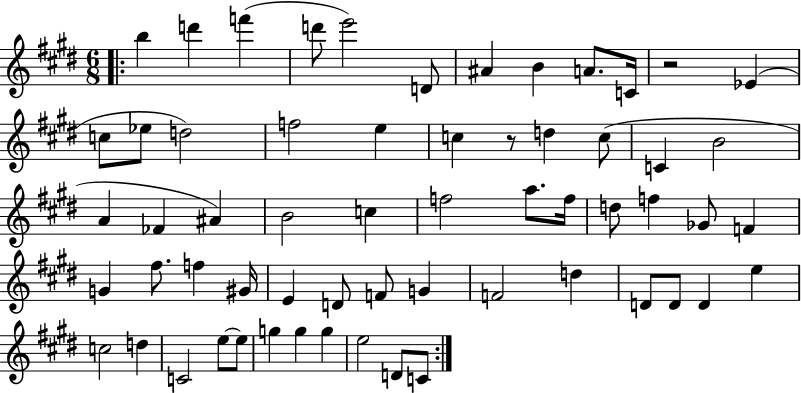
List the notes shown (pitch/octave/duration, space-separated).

B5/q D6/q F6/q D6/e E6/h D4/e A#4/q B4/q A4/e. C4/s R/h Eb4/q C5/e Eb5/e D5/h F5/h E5/q C5/q R/e D5/q C5/e C4/q B4/h A4/q Fb4/q A#4/q B4/h C5/q F5/h A5/e. F5/s D5/e F5/q Gb4/e F4/q G4/q F#5/e. F5/q G#4/s E4/q D4/e F4/e G4/q F4/h D5/q D4/e D4/e D4/q E5/q C5/h D5/q C4/h E5/e E5/e G5/q G5/q G5/q E5/h D4/e C4/e